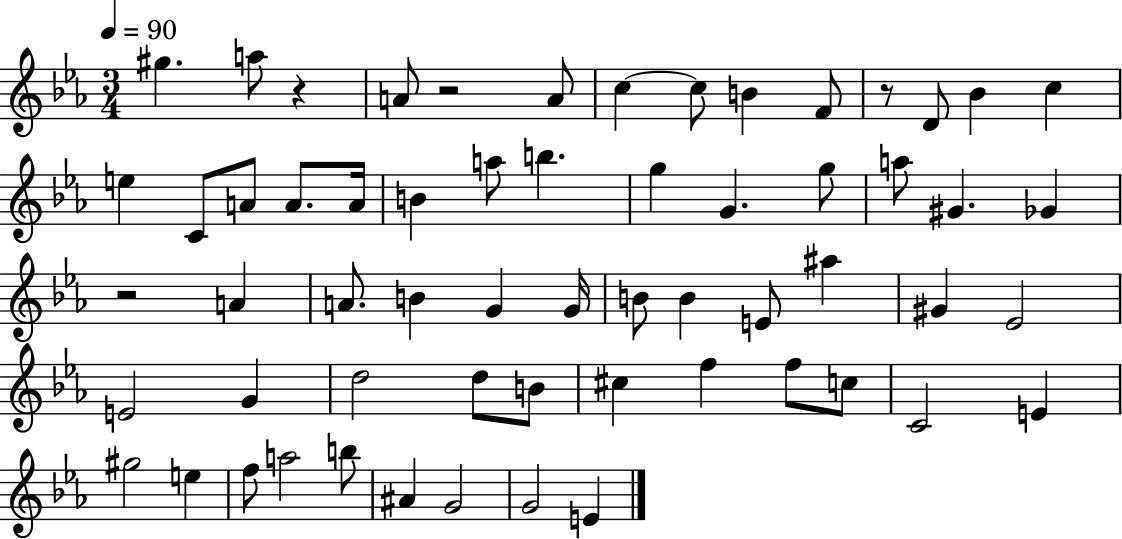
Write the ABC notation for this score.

X:1
T:
M:3/4
L:1/8
Q:1/4=90
K:Eb
^g3 =a z2 | =A z4 =A | c2- c =B2 F | z D B2 c2 |
=e2 C =A =A3/2 =A/2 | =B2 =a =b3 | g2 G3 g | =a ^G3 _G2 |
z4 =A2 | =A3/2 =B2 G2 G/2 | =B =B2 =E ^a2 | ^G2 E4 |
=E4 G2 | d4 d =B | ^c2 f2 f =c | C4 =E2 |
^g4 =e2 | f =a4 =b | ^A2 G4 | G4 =E2 |]